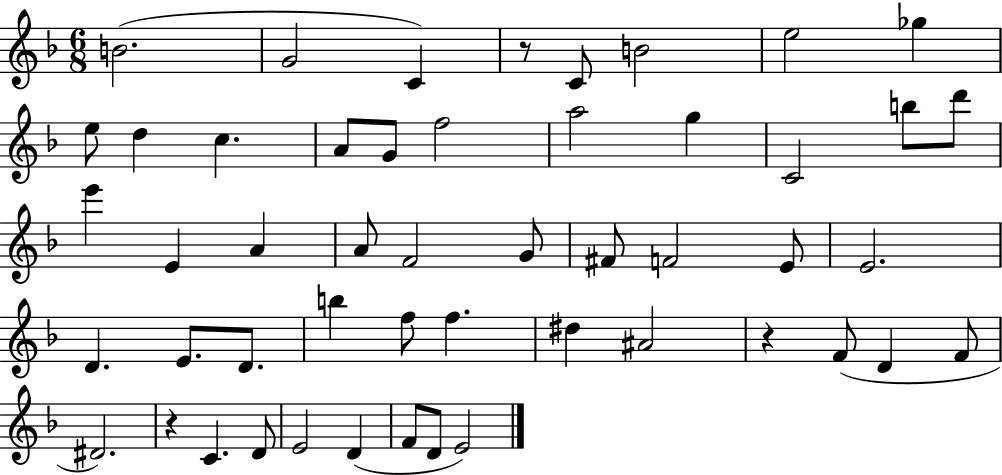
B4/h. G4/h C4/q R/e C4/e B4/h E5/h Gb5/q E5/e D5/q C5/q. A4/e G4/e F5/h A5/h G5/q C4/h B5/e D6/e E6/q E4/q A4/q A4/e F4/h G4/e F#4/e F4/h E4/e E4/h. D4/q. E4/e. D4/e. B5/q F5/e F5/q. D#5/q A#4/h R/q F4/e D4/q F4/e D#4/h. R/q C4/q. D4/e E4/h D4/q F4/e D4/e E4/h